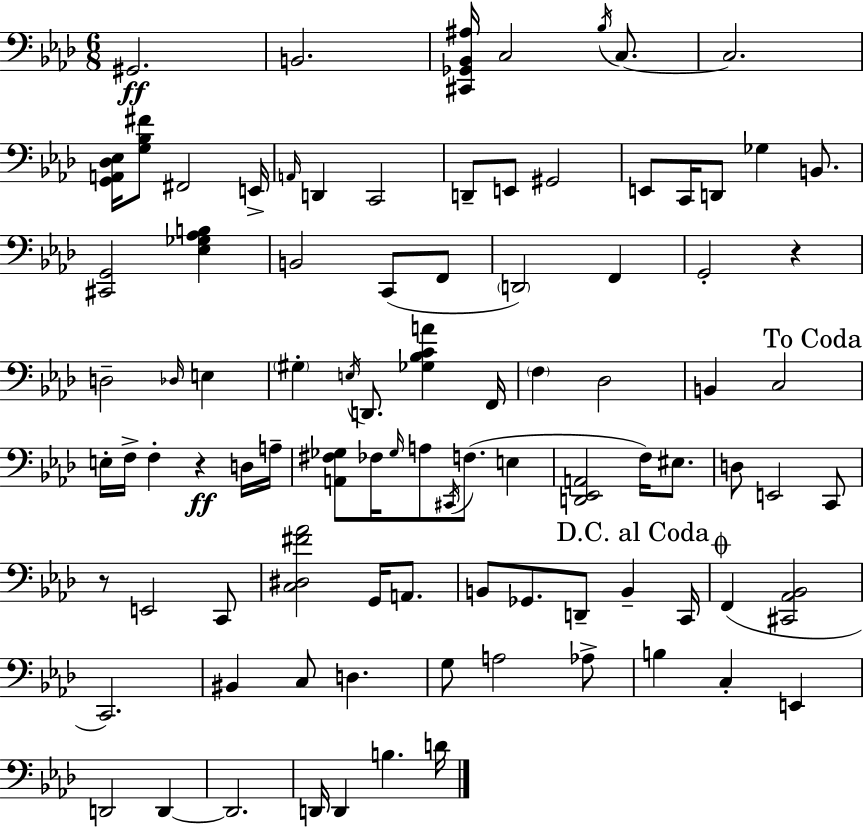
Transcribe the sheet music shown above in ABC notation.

X:1
T:
M:6/8
L:1/8
K:Fm clef=bass
!ff!^G,,6 | =B,,6 | [^C,,_G,,B,,^A,]/2 =C,4 {/B,/2} =C,3/2- | C,6 |
[G,,=A,,D,E,]/2 [G,B,^F] ^F,,4 !accent!=E,,/2 | {=A,,/2} =D,,2 C,,4 | !tenuto!=D,, =E,, ^G,,4 | =E,, C,,/2 =D,, _G,2 =B,,3/2 |
[^C,,G,,]4 [E,_G,A,=B,]2 | =B,,4 (C,, F,, | =D,,4) F,,2 | .G,,4 z2 |
!tenuto!=D,4 {_D,/2} =E,2 | .^G,2 {/=E,/2} =D,,3/2 [_G,B,C=A]2 F,,/2 | F,2 D,4 | =B,,2 C,4 "^To Coda"|
.=E,/2 !accent!F,/2 .F,2 !ff!z2 =D,/2 !tenuto!=A,/2 | [=A,,^F,_G,] _F,/2 {_G,/2} =A, {/^C,,/2} (=F,3/2 =E,2 | [=D,,E,,=A,,]4 F,/2) ^E,3/2 | =D, =E,,4 C,, |
z =E,,4 C,, | [C,^D,^FA]4 G,,/2 =A,,3/2 | =B,, _G,,3/2 !tenuto!=D,, !tenuto!=B,,2 C,,/2 "^D.C. al Coda"| (!coda!F,,2 [^C,,A,,B,,]4 |
C,,6) | ^B,,2 C, =D,3 | G, =A,4 !accent!_A, | =B,2 .C,2 =E,,2 |
=D,,4 =D,,2- | =D,,6 | =D,,/2 =D,,2 =B,3 =D/2 |]